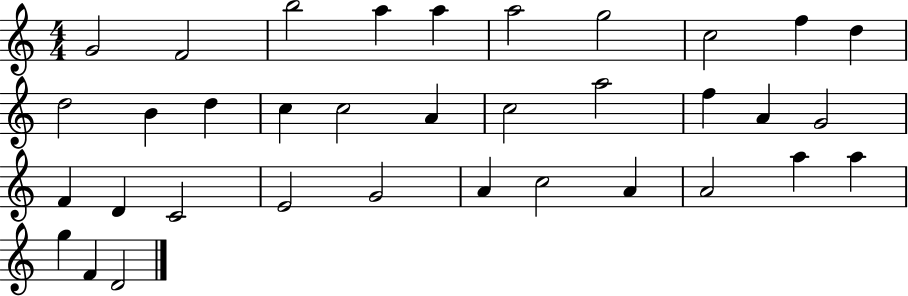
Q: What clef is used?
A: treble